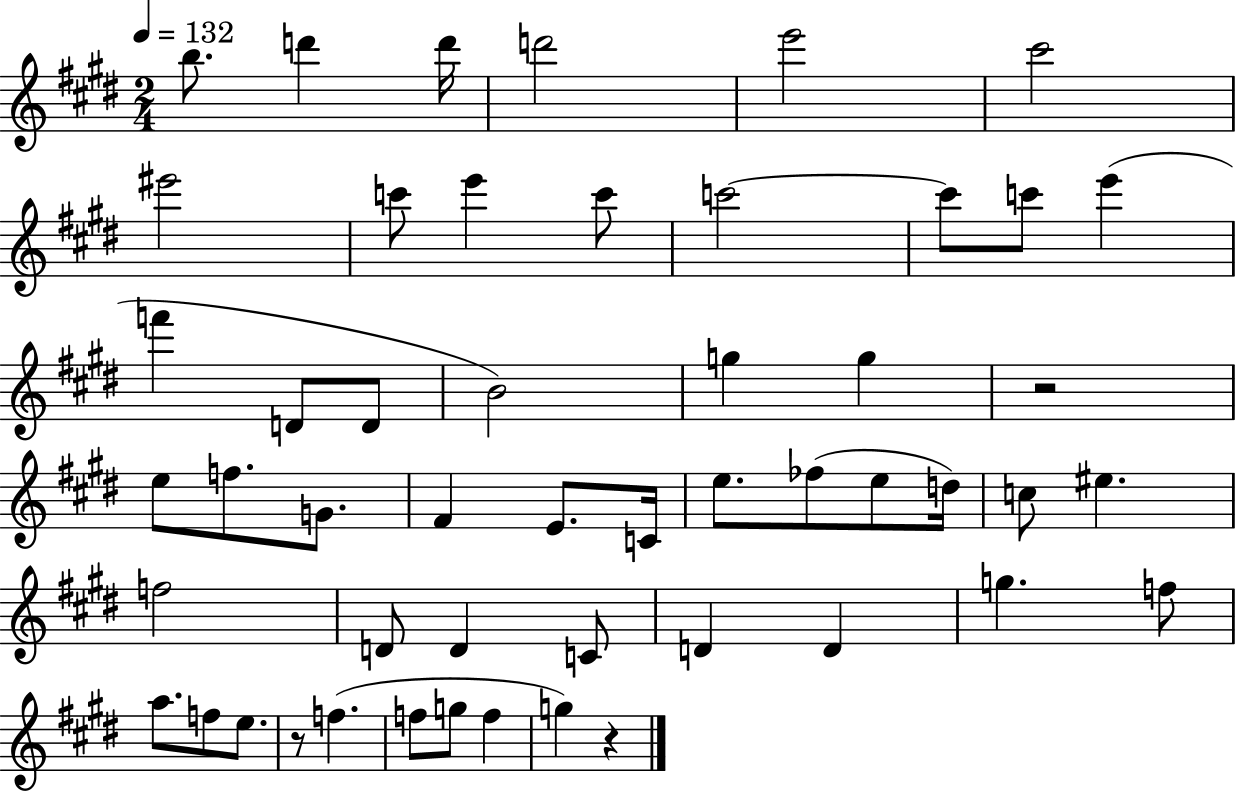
X:1
T:
M:2/4
L:1/8
Q:1/4=132
K:E
b3/2 =d'2 =d'/2 | =d'4 | e'4 | c'4 |
^e'4 | =c' e'2 =c' | =c'4- | =c' =c' (e'2 |
=f'2 =D =D | B4) | =g2 =g2 | z4 |
e =f3/2 =G3/2 | F2 E3/2 =C/2 | e3/2 (_f e =d/2) | =c ^e3 |
=f4 | =D =D2 =C | =D2 =D2 | =g3 =f |
a3/2 =f e3/2 | z (=f3 | =f =g =f2 | =g2) z2 |]